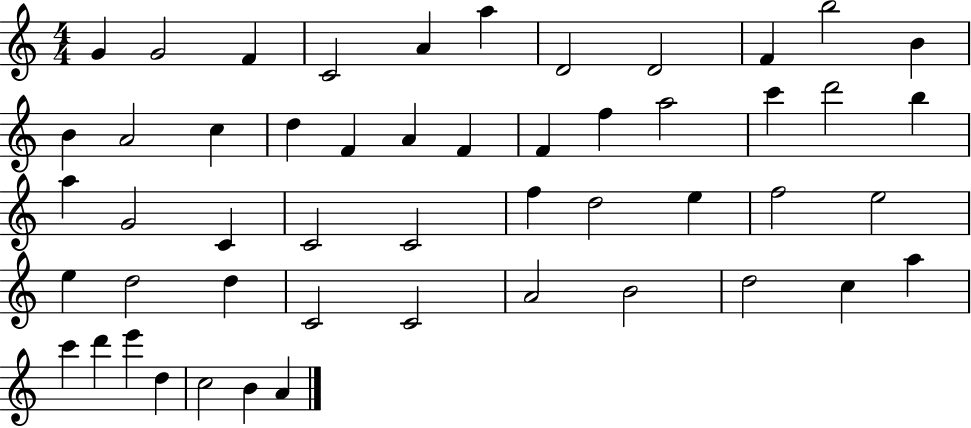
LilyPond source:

{
  \clef treble
  \numericTimeSignature
  \time 4/4
  \key c \major
  g'4 g'2 f'4 | c'2 a'4 a''4 | d'2 d'2 | f'4 b''2 b'4 | \break b'4 a'2 c''4 | d''4 f'4 a'4 f'4 | f'4 f''4 a''2 | c'''4 d'''2 b''4 | \break a''4 g'2 c'4 | c'2 c'2 | f''4 d''2 e''4 | f''2 e''2 | \break e''4 d''2 d''4 | c'2 c'2 | a'2 b'2 | d''2 c''4 a''4 | \break c'''4 d'''4 e'''4 d''4 | c''2 b'4 a'4 | \bar "|."
}